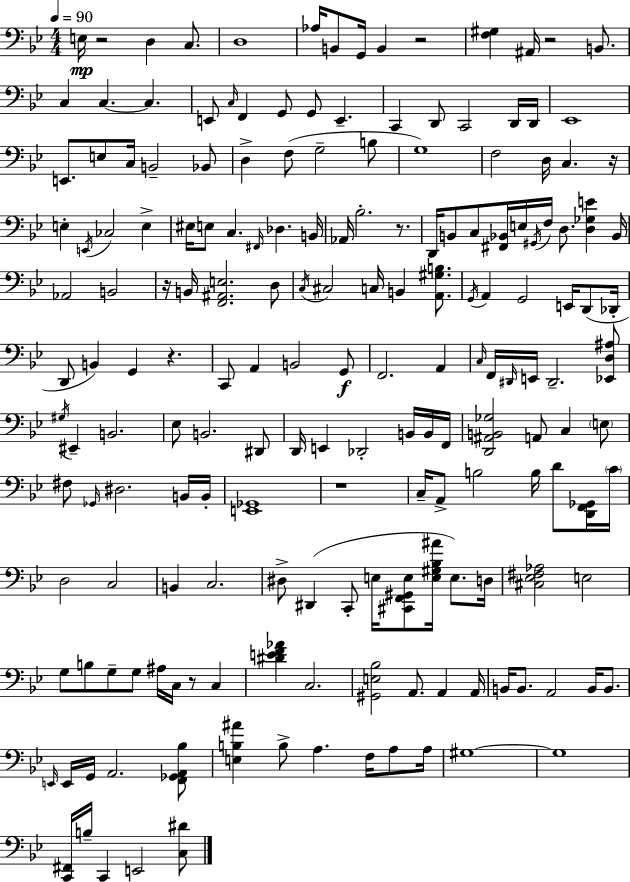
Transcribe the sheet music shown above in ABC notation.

X:1
T:
M:4/4
L:1/8
Q:1/4=90
K:Gm clef=bass
!mp!=E,/2 z4 D,2 C,3/2 | D,8 | _A,/2 =B,, G,,/2 =B,,2 z4 | [F,^G,]2 ^A,,/2 z4 =B,,3/2 |
C,2 C,3- C,3 | =E,, {C,/2} F,,2 G,, G,, !tenuto!=E,,3 | C,,2 D,, C,,4 D,,/2 D,,/2 | E,,8 |
=E,,3/2 =E, C,/2 !tenuto!=B,,4 _B,, | !accent!D,2 (F, !tenuto!G,4 =B, | G,8) | F,4 D,/2 C,3 z/2 |
.=E,2 {/=E,,/2} _C,4 !accent!=E,2 | ^E,/2 =E, C,3 {^F,,/2} _D,3 =B,,/2 | _A,,/2 .B,6 z3/2 | D,,/2 =B,, C, [^F,,_B,,]/2 =E,/2 {/^G,,/2} =F,/2 D,3/2 [D,_G,=E]2 _B,,/2 |
_A,,4 =B,,4 | z/2 =B,,/2 [F,,^A,,=E,]6 D, | {/C,/2} ^C,4 =C,/2 =B,,2 [A,,^G,=B,]3/2 | {/G,,/2} A,,2 G,,4 =E,,/2 (D,, ._D,,/2 |
D,, =B,,2) G,,2 z3 | C,, A,,2 =B,,4 !f!G,, | F,,6 A,,2 | {C,/2} F,,/2 {^D,,/2} =E,,/2 !tenuto!^D,,6 [_E,,=D,^A,] |
{/^G,/2} !tenuto!^E,,2 =B,,6 | E, =B,,6 ^D,, | D,,/2 =E,,2 ._D,,4 =B,,/2 =B,,/2 F,,/2 | [D,,^A,,=B,,_G,]4 =A,, C,2 =E, |
^F, {_G,,/2} ^D,6 =B,,/2 .=B,,/2 | [=E,,_G,,]8 | z8 | !tenuto!C,/2 !accent!A,, =B,4 =B,/2 D [D,,F,,_G,,]/2 C/2 |
D,4 C,4 | =B,,2 C,6 | !accent!^D, (^D,,2 .C,, =E,/2 [^C,,F,,^G,,=E,] [=E,^G,B,^A]/2 =E,3/2) =D,/2 | [^C,E,^F,_A,]4 =E,4 |
G, =B, !tenuto!G, G, ^A,/2 C,/2 z C,2 | [^D=EF_A]2 C,6 | [^G,,=E,B,]4 A,,3/2 A,,2 A,,/2 | =B,,/2 =B,,3/2 A,,4 =B,,/2 =B,,3/2 |
{=E,,/2} =E,,/2 G,,/2 A,,6 [F,,_G,,A,,B,] | [=E,=B,^A]2 !accent!=B, =A,3 F,/2 =A, =A,/2 | ^G,8- | ^G,8 |
[C,,^F,,]/2 !tenuto!=B,/2 C,,2 =E,,4 [C,^D] |]